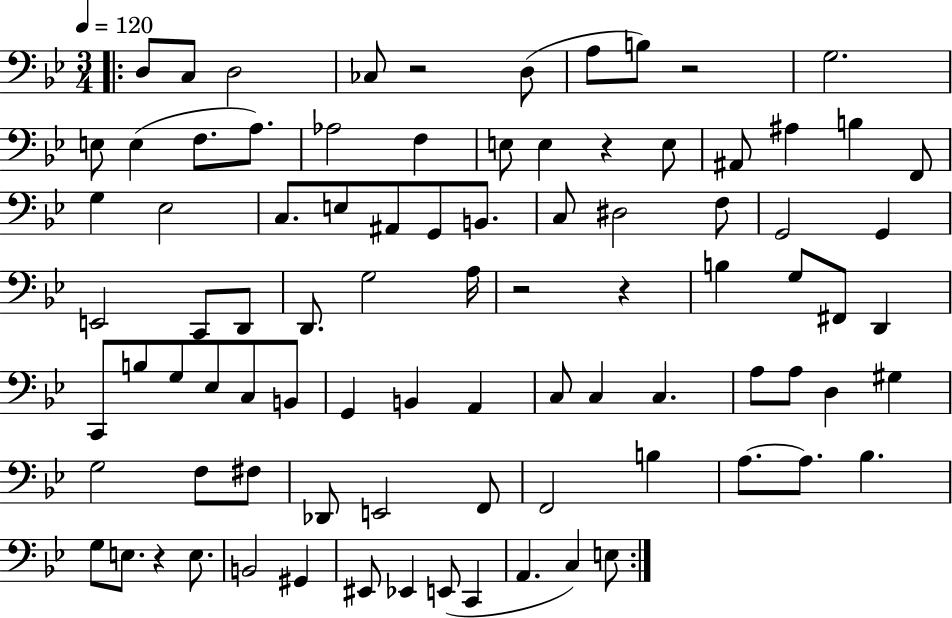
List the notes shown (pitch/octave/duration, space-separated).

D3/e C3/e D3/h Cb3/e R/h D3/e A3/e B3/e R/h G3/h. E3/e E3/q F3/e. A3/e. Ab3/h F3/q E3/e E3/q R/q E3/e A#2/e A#3/q B3/q F2/e G3/q Eb3/h C3/e. E3/e A#2/e G2/e B2/e. C3/e D#3/h F3/e G2/h G2/q E2/h C2/e D2/e D2/e. G3/h A3/s R/h R/q B3/q G3/e F#2/e D2/q C2/e B3/e G3/e Eb3/e C3/e B2/e G2/q B2/q A2/q C3/e C3/q C3/q. A3/e A3/e D3/q G#3/q G3/h F3/e F#3/e Db2/e E2/h F2/e F2/h B3/q A3/e. A3/e. Bb3/q. G3/e E3/e. R/q E3/e. B2/h G#2/q E#2/e Eb2/q E2/e C2/q A2/q. C3/q E3/e